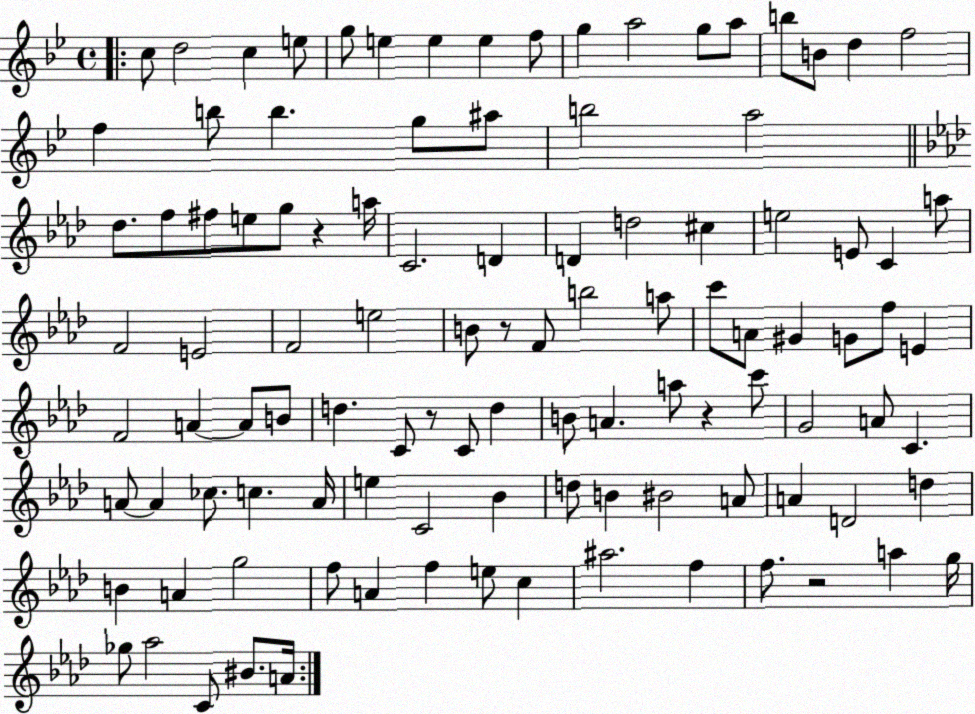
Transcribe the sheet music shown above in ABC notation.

X:1
T:
M:C
L:1/8
K:Bb
|: c d4 c2 =e | g =e2 =e2 =e2 f | g2 a4 g a | =b =B d2 f4 |
f2 =b =b3 g ^a | =b4 a4 ||
K:Ab
d3/2 f ^f =e g z2 =a/2 | C6 =D2 | =D2 =d4 ^c2 | =e4 =E C2 =a |
F4 =E4 | F4 =e4 | =B z F =b4 =a | c' =A ^G2 =G f =E2 |
F4 =A2- =A =B | =d3 C z C =d2 | =B =A3 =a z2 c' | G4 =A C3 |
=A- =A2 _c3/2 =c3 =A/2 | =e2 C4 B2 | =d =B2 ^B4 =A | =A2 =D4 =d2 |
=B2 =A2 g4 | f =A2 f2 =e c2 | ^a6 f2 | f3/2 z4 =a2 g/2 |
_g a4 C ^B3/2 =A/2 :|